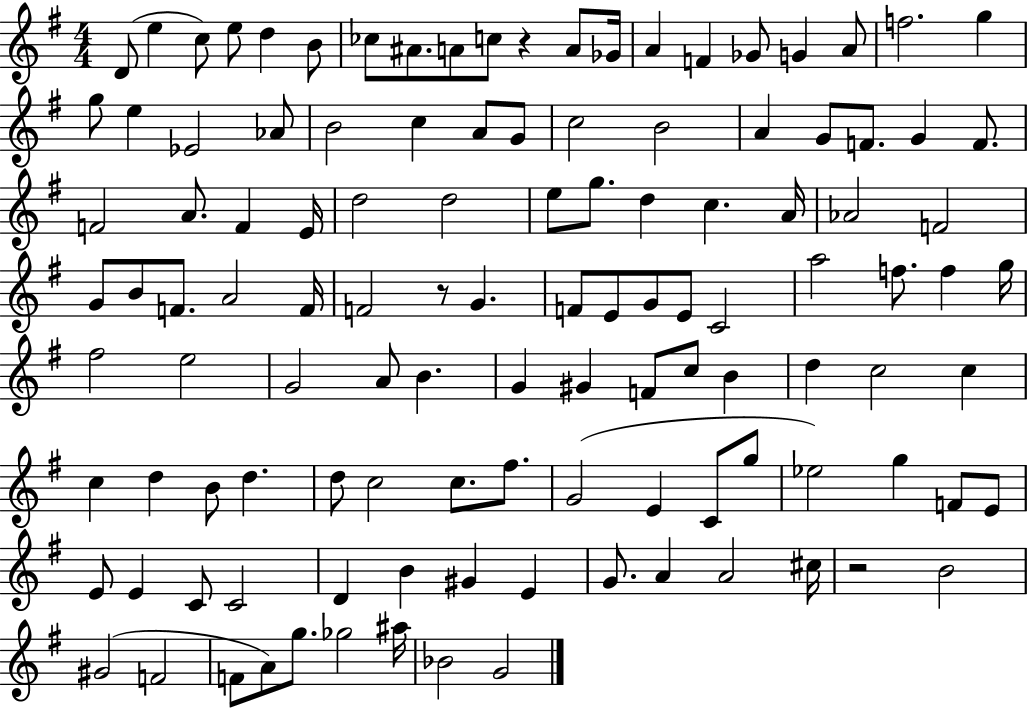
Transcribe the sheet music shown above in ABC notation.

X:1
T:
M:4/4
L:1/8
K:G
(D e2 c) e d2 B | _c ^A3/2 =A =c z2 =A _G/2 | A2 =F2 _G =G2 A | =f6 g2 |
g e2 _E4 _A | B4 c2 A G | c4 B4 | A2 G =F3/2 G2 =F3/2 |
=F4 A3/2 =F2 E/2 | d4 d4 | e g3/2 d2 c3 A/2 | _A4 =F4 |
G B =F3/2 A4 =F/2 | =F4 z G3 | =F E G E C4 | a4 =f3/2 =f2 g/2 |
f4 e4 | G4 A B3 | G2 ^G2 =F c B2 | d2 c4 c2 |
c2 d2 B d3 | d c4 c3/2 f3/2 | (G4 E2 C g | _e4) g2 =F =E |
E E2 C C4 | D2 B2 ^G2 E2 | G3/2 A2 A4 ^c/2 | z4 B4 |
(^G4 =F4 | =F A) g3/2 _g4 ^a/2 | _B4 G4 |]